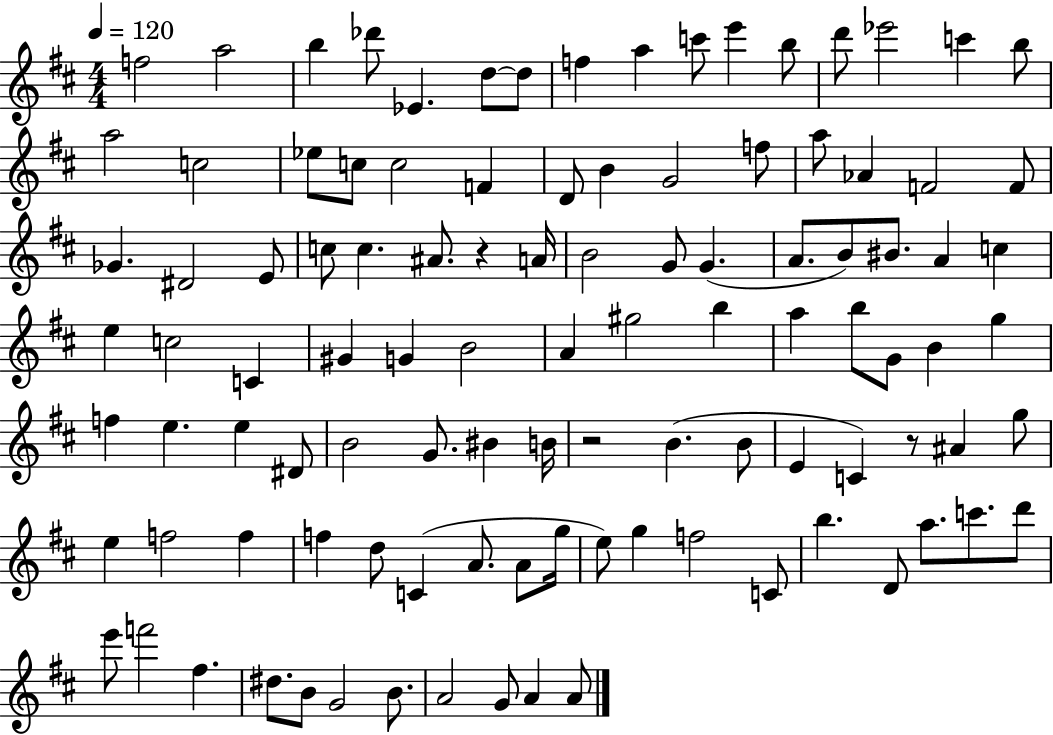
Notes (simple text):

F5/h A5/h B5/q Db6/e Eb4/q. D5/e D5/e F5/q A5/q C6/e E6/q B5/e D6/e Eb6/h C6/q B5/e A5/h C5/h Eb5/e C5/e C5/h F4/q D4/e B4/q G4/h F5/e A5/e Ab4/q F4/h F4/e Gb4/q. D#4/h E4/e C5/e C5/q. A#4/e. R/q A4/s B4/h G4/e G4/q. A4/e. B4/e B#4/e. A4/q C5/q E5/q C5/h C4/q G#4/q G4/q B4/h A4/q G#5/h B5/q A5/q B5/e G4/e B4/q G5/q F5/q E5/q. E5/q D#4/e B4/h G4/e. B#4/q B4/s R/h B4/q. B4/e E4/q C4/q R/e A#4/q G5/e E5/q F5/h F5/q F5/q D5/e C4/q A4/e. A4/e G5/s E5/e G5/q F5/h C4/e B5/q. D4/e A5/e. C6/e. D6/e E6/e F6/h F#5/q. D#5/e. B4/e G4/h B4/e. A4/h G4/e A4/q A4/e